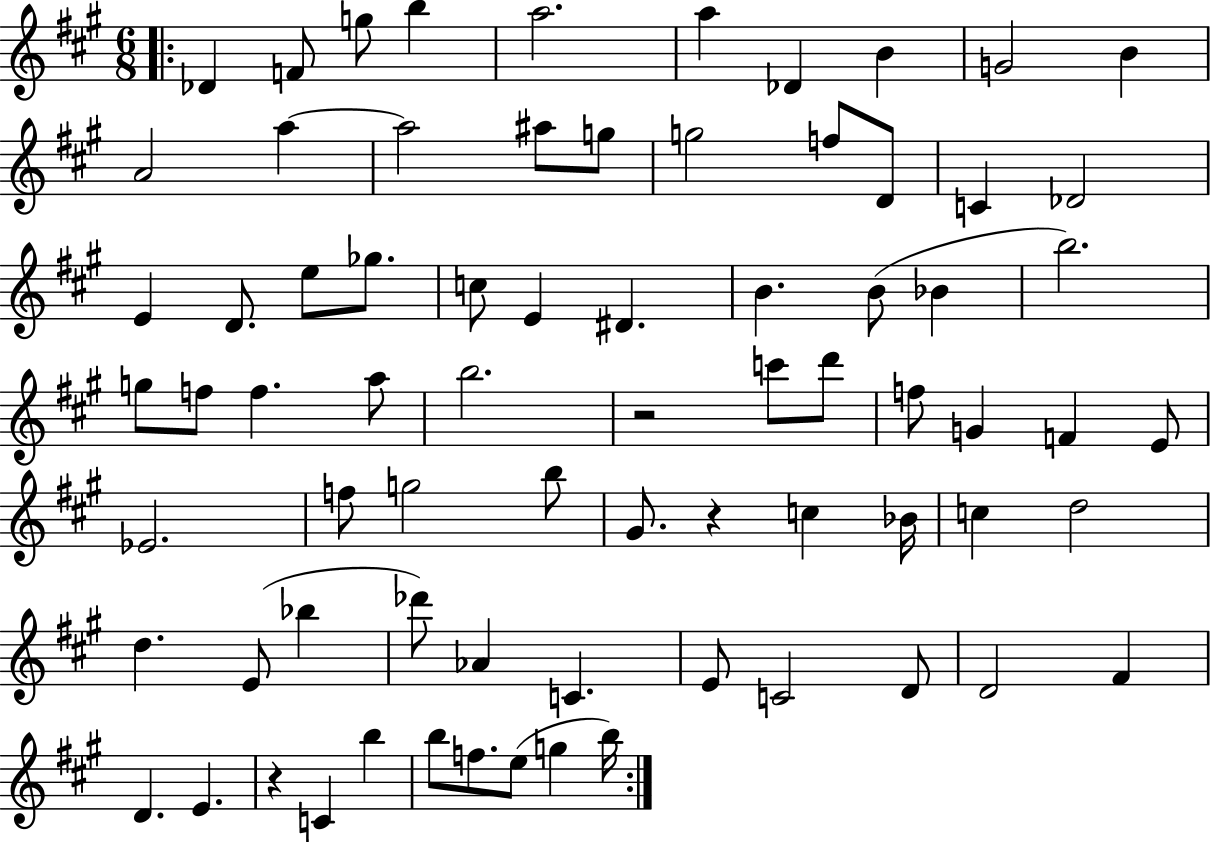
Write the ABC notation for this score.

X:1
T:
M:6/8
L:1/8
K:A
|: _D2 =F =g b2 | a6 | a2 _D2 B2 | =G4 B2 |
A4 a2- | a4 ^a =g | =g4 =f D | =C2 _D4 |
E2 D3/2 e _g3/2 | =c E2 ^D3 | B3 (B _B2 | b6) |
=g =f =f3 a | b6 | z4 =c' d' | =f =G2 =F2 E |
_E6 | =f =g4 b | G3/2 z2 =c2 _B/2 | =c2 d4 |
d3 (E _b2 | _d') _A2 =C3 | E =C4 D | D4 F2 |
D3 E3 | z2 =C2 b2 | b =f3/2 (e =g2 b/2) :|